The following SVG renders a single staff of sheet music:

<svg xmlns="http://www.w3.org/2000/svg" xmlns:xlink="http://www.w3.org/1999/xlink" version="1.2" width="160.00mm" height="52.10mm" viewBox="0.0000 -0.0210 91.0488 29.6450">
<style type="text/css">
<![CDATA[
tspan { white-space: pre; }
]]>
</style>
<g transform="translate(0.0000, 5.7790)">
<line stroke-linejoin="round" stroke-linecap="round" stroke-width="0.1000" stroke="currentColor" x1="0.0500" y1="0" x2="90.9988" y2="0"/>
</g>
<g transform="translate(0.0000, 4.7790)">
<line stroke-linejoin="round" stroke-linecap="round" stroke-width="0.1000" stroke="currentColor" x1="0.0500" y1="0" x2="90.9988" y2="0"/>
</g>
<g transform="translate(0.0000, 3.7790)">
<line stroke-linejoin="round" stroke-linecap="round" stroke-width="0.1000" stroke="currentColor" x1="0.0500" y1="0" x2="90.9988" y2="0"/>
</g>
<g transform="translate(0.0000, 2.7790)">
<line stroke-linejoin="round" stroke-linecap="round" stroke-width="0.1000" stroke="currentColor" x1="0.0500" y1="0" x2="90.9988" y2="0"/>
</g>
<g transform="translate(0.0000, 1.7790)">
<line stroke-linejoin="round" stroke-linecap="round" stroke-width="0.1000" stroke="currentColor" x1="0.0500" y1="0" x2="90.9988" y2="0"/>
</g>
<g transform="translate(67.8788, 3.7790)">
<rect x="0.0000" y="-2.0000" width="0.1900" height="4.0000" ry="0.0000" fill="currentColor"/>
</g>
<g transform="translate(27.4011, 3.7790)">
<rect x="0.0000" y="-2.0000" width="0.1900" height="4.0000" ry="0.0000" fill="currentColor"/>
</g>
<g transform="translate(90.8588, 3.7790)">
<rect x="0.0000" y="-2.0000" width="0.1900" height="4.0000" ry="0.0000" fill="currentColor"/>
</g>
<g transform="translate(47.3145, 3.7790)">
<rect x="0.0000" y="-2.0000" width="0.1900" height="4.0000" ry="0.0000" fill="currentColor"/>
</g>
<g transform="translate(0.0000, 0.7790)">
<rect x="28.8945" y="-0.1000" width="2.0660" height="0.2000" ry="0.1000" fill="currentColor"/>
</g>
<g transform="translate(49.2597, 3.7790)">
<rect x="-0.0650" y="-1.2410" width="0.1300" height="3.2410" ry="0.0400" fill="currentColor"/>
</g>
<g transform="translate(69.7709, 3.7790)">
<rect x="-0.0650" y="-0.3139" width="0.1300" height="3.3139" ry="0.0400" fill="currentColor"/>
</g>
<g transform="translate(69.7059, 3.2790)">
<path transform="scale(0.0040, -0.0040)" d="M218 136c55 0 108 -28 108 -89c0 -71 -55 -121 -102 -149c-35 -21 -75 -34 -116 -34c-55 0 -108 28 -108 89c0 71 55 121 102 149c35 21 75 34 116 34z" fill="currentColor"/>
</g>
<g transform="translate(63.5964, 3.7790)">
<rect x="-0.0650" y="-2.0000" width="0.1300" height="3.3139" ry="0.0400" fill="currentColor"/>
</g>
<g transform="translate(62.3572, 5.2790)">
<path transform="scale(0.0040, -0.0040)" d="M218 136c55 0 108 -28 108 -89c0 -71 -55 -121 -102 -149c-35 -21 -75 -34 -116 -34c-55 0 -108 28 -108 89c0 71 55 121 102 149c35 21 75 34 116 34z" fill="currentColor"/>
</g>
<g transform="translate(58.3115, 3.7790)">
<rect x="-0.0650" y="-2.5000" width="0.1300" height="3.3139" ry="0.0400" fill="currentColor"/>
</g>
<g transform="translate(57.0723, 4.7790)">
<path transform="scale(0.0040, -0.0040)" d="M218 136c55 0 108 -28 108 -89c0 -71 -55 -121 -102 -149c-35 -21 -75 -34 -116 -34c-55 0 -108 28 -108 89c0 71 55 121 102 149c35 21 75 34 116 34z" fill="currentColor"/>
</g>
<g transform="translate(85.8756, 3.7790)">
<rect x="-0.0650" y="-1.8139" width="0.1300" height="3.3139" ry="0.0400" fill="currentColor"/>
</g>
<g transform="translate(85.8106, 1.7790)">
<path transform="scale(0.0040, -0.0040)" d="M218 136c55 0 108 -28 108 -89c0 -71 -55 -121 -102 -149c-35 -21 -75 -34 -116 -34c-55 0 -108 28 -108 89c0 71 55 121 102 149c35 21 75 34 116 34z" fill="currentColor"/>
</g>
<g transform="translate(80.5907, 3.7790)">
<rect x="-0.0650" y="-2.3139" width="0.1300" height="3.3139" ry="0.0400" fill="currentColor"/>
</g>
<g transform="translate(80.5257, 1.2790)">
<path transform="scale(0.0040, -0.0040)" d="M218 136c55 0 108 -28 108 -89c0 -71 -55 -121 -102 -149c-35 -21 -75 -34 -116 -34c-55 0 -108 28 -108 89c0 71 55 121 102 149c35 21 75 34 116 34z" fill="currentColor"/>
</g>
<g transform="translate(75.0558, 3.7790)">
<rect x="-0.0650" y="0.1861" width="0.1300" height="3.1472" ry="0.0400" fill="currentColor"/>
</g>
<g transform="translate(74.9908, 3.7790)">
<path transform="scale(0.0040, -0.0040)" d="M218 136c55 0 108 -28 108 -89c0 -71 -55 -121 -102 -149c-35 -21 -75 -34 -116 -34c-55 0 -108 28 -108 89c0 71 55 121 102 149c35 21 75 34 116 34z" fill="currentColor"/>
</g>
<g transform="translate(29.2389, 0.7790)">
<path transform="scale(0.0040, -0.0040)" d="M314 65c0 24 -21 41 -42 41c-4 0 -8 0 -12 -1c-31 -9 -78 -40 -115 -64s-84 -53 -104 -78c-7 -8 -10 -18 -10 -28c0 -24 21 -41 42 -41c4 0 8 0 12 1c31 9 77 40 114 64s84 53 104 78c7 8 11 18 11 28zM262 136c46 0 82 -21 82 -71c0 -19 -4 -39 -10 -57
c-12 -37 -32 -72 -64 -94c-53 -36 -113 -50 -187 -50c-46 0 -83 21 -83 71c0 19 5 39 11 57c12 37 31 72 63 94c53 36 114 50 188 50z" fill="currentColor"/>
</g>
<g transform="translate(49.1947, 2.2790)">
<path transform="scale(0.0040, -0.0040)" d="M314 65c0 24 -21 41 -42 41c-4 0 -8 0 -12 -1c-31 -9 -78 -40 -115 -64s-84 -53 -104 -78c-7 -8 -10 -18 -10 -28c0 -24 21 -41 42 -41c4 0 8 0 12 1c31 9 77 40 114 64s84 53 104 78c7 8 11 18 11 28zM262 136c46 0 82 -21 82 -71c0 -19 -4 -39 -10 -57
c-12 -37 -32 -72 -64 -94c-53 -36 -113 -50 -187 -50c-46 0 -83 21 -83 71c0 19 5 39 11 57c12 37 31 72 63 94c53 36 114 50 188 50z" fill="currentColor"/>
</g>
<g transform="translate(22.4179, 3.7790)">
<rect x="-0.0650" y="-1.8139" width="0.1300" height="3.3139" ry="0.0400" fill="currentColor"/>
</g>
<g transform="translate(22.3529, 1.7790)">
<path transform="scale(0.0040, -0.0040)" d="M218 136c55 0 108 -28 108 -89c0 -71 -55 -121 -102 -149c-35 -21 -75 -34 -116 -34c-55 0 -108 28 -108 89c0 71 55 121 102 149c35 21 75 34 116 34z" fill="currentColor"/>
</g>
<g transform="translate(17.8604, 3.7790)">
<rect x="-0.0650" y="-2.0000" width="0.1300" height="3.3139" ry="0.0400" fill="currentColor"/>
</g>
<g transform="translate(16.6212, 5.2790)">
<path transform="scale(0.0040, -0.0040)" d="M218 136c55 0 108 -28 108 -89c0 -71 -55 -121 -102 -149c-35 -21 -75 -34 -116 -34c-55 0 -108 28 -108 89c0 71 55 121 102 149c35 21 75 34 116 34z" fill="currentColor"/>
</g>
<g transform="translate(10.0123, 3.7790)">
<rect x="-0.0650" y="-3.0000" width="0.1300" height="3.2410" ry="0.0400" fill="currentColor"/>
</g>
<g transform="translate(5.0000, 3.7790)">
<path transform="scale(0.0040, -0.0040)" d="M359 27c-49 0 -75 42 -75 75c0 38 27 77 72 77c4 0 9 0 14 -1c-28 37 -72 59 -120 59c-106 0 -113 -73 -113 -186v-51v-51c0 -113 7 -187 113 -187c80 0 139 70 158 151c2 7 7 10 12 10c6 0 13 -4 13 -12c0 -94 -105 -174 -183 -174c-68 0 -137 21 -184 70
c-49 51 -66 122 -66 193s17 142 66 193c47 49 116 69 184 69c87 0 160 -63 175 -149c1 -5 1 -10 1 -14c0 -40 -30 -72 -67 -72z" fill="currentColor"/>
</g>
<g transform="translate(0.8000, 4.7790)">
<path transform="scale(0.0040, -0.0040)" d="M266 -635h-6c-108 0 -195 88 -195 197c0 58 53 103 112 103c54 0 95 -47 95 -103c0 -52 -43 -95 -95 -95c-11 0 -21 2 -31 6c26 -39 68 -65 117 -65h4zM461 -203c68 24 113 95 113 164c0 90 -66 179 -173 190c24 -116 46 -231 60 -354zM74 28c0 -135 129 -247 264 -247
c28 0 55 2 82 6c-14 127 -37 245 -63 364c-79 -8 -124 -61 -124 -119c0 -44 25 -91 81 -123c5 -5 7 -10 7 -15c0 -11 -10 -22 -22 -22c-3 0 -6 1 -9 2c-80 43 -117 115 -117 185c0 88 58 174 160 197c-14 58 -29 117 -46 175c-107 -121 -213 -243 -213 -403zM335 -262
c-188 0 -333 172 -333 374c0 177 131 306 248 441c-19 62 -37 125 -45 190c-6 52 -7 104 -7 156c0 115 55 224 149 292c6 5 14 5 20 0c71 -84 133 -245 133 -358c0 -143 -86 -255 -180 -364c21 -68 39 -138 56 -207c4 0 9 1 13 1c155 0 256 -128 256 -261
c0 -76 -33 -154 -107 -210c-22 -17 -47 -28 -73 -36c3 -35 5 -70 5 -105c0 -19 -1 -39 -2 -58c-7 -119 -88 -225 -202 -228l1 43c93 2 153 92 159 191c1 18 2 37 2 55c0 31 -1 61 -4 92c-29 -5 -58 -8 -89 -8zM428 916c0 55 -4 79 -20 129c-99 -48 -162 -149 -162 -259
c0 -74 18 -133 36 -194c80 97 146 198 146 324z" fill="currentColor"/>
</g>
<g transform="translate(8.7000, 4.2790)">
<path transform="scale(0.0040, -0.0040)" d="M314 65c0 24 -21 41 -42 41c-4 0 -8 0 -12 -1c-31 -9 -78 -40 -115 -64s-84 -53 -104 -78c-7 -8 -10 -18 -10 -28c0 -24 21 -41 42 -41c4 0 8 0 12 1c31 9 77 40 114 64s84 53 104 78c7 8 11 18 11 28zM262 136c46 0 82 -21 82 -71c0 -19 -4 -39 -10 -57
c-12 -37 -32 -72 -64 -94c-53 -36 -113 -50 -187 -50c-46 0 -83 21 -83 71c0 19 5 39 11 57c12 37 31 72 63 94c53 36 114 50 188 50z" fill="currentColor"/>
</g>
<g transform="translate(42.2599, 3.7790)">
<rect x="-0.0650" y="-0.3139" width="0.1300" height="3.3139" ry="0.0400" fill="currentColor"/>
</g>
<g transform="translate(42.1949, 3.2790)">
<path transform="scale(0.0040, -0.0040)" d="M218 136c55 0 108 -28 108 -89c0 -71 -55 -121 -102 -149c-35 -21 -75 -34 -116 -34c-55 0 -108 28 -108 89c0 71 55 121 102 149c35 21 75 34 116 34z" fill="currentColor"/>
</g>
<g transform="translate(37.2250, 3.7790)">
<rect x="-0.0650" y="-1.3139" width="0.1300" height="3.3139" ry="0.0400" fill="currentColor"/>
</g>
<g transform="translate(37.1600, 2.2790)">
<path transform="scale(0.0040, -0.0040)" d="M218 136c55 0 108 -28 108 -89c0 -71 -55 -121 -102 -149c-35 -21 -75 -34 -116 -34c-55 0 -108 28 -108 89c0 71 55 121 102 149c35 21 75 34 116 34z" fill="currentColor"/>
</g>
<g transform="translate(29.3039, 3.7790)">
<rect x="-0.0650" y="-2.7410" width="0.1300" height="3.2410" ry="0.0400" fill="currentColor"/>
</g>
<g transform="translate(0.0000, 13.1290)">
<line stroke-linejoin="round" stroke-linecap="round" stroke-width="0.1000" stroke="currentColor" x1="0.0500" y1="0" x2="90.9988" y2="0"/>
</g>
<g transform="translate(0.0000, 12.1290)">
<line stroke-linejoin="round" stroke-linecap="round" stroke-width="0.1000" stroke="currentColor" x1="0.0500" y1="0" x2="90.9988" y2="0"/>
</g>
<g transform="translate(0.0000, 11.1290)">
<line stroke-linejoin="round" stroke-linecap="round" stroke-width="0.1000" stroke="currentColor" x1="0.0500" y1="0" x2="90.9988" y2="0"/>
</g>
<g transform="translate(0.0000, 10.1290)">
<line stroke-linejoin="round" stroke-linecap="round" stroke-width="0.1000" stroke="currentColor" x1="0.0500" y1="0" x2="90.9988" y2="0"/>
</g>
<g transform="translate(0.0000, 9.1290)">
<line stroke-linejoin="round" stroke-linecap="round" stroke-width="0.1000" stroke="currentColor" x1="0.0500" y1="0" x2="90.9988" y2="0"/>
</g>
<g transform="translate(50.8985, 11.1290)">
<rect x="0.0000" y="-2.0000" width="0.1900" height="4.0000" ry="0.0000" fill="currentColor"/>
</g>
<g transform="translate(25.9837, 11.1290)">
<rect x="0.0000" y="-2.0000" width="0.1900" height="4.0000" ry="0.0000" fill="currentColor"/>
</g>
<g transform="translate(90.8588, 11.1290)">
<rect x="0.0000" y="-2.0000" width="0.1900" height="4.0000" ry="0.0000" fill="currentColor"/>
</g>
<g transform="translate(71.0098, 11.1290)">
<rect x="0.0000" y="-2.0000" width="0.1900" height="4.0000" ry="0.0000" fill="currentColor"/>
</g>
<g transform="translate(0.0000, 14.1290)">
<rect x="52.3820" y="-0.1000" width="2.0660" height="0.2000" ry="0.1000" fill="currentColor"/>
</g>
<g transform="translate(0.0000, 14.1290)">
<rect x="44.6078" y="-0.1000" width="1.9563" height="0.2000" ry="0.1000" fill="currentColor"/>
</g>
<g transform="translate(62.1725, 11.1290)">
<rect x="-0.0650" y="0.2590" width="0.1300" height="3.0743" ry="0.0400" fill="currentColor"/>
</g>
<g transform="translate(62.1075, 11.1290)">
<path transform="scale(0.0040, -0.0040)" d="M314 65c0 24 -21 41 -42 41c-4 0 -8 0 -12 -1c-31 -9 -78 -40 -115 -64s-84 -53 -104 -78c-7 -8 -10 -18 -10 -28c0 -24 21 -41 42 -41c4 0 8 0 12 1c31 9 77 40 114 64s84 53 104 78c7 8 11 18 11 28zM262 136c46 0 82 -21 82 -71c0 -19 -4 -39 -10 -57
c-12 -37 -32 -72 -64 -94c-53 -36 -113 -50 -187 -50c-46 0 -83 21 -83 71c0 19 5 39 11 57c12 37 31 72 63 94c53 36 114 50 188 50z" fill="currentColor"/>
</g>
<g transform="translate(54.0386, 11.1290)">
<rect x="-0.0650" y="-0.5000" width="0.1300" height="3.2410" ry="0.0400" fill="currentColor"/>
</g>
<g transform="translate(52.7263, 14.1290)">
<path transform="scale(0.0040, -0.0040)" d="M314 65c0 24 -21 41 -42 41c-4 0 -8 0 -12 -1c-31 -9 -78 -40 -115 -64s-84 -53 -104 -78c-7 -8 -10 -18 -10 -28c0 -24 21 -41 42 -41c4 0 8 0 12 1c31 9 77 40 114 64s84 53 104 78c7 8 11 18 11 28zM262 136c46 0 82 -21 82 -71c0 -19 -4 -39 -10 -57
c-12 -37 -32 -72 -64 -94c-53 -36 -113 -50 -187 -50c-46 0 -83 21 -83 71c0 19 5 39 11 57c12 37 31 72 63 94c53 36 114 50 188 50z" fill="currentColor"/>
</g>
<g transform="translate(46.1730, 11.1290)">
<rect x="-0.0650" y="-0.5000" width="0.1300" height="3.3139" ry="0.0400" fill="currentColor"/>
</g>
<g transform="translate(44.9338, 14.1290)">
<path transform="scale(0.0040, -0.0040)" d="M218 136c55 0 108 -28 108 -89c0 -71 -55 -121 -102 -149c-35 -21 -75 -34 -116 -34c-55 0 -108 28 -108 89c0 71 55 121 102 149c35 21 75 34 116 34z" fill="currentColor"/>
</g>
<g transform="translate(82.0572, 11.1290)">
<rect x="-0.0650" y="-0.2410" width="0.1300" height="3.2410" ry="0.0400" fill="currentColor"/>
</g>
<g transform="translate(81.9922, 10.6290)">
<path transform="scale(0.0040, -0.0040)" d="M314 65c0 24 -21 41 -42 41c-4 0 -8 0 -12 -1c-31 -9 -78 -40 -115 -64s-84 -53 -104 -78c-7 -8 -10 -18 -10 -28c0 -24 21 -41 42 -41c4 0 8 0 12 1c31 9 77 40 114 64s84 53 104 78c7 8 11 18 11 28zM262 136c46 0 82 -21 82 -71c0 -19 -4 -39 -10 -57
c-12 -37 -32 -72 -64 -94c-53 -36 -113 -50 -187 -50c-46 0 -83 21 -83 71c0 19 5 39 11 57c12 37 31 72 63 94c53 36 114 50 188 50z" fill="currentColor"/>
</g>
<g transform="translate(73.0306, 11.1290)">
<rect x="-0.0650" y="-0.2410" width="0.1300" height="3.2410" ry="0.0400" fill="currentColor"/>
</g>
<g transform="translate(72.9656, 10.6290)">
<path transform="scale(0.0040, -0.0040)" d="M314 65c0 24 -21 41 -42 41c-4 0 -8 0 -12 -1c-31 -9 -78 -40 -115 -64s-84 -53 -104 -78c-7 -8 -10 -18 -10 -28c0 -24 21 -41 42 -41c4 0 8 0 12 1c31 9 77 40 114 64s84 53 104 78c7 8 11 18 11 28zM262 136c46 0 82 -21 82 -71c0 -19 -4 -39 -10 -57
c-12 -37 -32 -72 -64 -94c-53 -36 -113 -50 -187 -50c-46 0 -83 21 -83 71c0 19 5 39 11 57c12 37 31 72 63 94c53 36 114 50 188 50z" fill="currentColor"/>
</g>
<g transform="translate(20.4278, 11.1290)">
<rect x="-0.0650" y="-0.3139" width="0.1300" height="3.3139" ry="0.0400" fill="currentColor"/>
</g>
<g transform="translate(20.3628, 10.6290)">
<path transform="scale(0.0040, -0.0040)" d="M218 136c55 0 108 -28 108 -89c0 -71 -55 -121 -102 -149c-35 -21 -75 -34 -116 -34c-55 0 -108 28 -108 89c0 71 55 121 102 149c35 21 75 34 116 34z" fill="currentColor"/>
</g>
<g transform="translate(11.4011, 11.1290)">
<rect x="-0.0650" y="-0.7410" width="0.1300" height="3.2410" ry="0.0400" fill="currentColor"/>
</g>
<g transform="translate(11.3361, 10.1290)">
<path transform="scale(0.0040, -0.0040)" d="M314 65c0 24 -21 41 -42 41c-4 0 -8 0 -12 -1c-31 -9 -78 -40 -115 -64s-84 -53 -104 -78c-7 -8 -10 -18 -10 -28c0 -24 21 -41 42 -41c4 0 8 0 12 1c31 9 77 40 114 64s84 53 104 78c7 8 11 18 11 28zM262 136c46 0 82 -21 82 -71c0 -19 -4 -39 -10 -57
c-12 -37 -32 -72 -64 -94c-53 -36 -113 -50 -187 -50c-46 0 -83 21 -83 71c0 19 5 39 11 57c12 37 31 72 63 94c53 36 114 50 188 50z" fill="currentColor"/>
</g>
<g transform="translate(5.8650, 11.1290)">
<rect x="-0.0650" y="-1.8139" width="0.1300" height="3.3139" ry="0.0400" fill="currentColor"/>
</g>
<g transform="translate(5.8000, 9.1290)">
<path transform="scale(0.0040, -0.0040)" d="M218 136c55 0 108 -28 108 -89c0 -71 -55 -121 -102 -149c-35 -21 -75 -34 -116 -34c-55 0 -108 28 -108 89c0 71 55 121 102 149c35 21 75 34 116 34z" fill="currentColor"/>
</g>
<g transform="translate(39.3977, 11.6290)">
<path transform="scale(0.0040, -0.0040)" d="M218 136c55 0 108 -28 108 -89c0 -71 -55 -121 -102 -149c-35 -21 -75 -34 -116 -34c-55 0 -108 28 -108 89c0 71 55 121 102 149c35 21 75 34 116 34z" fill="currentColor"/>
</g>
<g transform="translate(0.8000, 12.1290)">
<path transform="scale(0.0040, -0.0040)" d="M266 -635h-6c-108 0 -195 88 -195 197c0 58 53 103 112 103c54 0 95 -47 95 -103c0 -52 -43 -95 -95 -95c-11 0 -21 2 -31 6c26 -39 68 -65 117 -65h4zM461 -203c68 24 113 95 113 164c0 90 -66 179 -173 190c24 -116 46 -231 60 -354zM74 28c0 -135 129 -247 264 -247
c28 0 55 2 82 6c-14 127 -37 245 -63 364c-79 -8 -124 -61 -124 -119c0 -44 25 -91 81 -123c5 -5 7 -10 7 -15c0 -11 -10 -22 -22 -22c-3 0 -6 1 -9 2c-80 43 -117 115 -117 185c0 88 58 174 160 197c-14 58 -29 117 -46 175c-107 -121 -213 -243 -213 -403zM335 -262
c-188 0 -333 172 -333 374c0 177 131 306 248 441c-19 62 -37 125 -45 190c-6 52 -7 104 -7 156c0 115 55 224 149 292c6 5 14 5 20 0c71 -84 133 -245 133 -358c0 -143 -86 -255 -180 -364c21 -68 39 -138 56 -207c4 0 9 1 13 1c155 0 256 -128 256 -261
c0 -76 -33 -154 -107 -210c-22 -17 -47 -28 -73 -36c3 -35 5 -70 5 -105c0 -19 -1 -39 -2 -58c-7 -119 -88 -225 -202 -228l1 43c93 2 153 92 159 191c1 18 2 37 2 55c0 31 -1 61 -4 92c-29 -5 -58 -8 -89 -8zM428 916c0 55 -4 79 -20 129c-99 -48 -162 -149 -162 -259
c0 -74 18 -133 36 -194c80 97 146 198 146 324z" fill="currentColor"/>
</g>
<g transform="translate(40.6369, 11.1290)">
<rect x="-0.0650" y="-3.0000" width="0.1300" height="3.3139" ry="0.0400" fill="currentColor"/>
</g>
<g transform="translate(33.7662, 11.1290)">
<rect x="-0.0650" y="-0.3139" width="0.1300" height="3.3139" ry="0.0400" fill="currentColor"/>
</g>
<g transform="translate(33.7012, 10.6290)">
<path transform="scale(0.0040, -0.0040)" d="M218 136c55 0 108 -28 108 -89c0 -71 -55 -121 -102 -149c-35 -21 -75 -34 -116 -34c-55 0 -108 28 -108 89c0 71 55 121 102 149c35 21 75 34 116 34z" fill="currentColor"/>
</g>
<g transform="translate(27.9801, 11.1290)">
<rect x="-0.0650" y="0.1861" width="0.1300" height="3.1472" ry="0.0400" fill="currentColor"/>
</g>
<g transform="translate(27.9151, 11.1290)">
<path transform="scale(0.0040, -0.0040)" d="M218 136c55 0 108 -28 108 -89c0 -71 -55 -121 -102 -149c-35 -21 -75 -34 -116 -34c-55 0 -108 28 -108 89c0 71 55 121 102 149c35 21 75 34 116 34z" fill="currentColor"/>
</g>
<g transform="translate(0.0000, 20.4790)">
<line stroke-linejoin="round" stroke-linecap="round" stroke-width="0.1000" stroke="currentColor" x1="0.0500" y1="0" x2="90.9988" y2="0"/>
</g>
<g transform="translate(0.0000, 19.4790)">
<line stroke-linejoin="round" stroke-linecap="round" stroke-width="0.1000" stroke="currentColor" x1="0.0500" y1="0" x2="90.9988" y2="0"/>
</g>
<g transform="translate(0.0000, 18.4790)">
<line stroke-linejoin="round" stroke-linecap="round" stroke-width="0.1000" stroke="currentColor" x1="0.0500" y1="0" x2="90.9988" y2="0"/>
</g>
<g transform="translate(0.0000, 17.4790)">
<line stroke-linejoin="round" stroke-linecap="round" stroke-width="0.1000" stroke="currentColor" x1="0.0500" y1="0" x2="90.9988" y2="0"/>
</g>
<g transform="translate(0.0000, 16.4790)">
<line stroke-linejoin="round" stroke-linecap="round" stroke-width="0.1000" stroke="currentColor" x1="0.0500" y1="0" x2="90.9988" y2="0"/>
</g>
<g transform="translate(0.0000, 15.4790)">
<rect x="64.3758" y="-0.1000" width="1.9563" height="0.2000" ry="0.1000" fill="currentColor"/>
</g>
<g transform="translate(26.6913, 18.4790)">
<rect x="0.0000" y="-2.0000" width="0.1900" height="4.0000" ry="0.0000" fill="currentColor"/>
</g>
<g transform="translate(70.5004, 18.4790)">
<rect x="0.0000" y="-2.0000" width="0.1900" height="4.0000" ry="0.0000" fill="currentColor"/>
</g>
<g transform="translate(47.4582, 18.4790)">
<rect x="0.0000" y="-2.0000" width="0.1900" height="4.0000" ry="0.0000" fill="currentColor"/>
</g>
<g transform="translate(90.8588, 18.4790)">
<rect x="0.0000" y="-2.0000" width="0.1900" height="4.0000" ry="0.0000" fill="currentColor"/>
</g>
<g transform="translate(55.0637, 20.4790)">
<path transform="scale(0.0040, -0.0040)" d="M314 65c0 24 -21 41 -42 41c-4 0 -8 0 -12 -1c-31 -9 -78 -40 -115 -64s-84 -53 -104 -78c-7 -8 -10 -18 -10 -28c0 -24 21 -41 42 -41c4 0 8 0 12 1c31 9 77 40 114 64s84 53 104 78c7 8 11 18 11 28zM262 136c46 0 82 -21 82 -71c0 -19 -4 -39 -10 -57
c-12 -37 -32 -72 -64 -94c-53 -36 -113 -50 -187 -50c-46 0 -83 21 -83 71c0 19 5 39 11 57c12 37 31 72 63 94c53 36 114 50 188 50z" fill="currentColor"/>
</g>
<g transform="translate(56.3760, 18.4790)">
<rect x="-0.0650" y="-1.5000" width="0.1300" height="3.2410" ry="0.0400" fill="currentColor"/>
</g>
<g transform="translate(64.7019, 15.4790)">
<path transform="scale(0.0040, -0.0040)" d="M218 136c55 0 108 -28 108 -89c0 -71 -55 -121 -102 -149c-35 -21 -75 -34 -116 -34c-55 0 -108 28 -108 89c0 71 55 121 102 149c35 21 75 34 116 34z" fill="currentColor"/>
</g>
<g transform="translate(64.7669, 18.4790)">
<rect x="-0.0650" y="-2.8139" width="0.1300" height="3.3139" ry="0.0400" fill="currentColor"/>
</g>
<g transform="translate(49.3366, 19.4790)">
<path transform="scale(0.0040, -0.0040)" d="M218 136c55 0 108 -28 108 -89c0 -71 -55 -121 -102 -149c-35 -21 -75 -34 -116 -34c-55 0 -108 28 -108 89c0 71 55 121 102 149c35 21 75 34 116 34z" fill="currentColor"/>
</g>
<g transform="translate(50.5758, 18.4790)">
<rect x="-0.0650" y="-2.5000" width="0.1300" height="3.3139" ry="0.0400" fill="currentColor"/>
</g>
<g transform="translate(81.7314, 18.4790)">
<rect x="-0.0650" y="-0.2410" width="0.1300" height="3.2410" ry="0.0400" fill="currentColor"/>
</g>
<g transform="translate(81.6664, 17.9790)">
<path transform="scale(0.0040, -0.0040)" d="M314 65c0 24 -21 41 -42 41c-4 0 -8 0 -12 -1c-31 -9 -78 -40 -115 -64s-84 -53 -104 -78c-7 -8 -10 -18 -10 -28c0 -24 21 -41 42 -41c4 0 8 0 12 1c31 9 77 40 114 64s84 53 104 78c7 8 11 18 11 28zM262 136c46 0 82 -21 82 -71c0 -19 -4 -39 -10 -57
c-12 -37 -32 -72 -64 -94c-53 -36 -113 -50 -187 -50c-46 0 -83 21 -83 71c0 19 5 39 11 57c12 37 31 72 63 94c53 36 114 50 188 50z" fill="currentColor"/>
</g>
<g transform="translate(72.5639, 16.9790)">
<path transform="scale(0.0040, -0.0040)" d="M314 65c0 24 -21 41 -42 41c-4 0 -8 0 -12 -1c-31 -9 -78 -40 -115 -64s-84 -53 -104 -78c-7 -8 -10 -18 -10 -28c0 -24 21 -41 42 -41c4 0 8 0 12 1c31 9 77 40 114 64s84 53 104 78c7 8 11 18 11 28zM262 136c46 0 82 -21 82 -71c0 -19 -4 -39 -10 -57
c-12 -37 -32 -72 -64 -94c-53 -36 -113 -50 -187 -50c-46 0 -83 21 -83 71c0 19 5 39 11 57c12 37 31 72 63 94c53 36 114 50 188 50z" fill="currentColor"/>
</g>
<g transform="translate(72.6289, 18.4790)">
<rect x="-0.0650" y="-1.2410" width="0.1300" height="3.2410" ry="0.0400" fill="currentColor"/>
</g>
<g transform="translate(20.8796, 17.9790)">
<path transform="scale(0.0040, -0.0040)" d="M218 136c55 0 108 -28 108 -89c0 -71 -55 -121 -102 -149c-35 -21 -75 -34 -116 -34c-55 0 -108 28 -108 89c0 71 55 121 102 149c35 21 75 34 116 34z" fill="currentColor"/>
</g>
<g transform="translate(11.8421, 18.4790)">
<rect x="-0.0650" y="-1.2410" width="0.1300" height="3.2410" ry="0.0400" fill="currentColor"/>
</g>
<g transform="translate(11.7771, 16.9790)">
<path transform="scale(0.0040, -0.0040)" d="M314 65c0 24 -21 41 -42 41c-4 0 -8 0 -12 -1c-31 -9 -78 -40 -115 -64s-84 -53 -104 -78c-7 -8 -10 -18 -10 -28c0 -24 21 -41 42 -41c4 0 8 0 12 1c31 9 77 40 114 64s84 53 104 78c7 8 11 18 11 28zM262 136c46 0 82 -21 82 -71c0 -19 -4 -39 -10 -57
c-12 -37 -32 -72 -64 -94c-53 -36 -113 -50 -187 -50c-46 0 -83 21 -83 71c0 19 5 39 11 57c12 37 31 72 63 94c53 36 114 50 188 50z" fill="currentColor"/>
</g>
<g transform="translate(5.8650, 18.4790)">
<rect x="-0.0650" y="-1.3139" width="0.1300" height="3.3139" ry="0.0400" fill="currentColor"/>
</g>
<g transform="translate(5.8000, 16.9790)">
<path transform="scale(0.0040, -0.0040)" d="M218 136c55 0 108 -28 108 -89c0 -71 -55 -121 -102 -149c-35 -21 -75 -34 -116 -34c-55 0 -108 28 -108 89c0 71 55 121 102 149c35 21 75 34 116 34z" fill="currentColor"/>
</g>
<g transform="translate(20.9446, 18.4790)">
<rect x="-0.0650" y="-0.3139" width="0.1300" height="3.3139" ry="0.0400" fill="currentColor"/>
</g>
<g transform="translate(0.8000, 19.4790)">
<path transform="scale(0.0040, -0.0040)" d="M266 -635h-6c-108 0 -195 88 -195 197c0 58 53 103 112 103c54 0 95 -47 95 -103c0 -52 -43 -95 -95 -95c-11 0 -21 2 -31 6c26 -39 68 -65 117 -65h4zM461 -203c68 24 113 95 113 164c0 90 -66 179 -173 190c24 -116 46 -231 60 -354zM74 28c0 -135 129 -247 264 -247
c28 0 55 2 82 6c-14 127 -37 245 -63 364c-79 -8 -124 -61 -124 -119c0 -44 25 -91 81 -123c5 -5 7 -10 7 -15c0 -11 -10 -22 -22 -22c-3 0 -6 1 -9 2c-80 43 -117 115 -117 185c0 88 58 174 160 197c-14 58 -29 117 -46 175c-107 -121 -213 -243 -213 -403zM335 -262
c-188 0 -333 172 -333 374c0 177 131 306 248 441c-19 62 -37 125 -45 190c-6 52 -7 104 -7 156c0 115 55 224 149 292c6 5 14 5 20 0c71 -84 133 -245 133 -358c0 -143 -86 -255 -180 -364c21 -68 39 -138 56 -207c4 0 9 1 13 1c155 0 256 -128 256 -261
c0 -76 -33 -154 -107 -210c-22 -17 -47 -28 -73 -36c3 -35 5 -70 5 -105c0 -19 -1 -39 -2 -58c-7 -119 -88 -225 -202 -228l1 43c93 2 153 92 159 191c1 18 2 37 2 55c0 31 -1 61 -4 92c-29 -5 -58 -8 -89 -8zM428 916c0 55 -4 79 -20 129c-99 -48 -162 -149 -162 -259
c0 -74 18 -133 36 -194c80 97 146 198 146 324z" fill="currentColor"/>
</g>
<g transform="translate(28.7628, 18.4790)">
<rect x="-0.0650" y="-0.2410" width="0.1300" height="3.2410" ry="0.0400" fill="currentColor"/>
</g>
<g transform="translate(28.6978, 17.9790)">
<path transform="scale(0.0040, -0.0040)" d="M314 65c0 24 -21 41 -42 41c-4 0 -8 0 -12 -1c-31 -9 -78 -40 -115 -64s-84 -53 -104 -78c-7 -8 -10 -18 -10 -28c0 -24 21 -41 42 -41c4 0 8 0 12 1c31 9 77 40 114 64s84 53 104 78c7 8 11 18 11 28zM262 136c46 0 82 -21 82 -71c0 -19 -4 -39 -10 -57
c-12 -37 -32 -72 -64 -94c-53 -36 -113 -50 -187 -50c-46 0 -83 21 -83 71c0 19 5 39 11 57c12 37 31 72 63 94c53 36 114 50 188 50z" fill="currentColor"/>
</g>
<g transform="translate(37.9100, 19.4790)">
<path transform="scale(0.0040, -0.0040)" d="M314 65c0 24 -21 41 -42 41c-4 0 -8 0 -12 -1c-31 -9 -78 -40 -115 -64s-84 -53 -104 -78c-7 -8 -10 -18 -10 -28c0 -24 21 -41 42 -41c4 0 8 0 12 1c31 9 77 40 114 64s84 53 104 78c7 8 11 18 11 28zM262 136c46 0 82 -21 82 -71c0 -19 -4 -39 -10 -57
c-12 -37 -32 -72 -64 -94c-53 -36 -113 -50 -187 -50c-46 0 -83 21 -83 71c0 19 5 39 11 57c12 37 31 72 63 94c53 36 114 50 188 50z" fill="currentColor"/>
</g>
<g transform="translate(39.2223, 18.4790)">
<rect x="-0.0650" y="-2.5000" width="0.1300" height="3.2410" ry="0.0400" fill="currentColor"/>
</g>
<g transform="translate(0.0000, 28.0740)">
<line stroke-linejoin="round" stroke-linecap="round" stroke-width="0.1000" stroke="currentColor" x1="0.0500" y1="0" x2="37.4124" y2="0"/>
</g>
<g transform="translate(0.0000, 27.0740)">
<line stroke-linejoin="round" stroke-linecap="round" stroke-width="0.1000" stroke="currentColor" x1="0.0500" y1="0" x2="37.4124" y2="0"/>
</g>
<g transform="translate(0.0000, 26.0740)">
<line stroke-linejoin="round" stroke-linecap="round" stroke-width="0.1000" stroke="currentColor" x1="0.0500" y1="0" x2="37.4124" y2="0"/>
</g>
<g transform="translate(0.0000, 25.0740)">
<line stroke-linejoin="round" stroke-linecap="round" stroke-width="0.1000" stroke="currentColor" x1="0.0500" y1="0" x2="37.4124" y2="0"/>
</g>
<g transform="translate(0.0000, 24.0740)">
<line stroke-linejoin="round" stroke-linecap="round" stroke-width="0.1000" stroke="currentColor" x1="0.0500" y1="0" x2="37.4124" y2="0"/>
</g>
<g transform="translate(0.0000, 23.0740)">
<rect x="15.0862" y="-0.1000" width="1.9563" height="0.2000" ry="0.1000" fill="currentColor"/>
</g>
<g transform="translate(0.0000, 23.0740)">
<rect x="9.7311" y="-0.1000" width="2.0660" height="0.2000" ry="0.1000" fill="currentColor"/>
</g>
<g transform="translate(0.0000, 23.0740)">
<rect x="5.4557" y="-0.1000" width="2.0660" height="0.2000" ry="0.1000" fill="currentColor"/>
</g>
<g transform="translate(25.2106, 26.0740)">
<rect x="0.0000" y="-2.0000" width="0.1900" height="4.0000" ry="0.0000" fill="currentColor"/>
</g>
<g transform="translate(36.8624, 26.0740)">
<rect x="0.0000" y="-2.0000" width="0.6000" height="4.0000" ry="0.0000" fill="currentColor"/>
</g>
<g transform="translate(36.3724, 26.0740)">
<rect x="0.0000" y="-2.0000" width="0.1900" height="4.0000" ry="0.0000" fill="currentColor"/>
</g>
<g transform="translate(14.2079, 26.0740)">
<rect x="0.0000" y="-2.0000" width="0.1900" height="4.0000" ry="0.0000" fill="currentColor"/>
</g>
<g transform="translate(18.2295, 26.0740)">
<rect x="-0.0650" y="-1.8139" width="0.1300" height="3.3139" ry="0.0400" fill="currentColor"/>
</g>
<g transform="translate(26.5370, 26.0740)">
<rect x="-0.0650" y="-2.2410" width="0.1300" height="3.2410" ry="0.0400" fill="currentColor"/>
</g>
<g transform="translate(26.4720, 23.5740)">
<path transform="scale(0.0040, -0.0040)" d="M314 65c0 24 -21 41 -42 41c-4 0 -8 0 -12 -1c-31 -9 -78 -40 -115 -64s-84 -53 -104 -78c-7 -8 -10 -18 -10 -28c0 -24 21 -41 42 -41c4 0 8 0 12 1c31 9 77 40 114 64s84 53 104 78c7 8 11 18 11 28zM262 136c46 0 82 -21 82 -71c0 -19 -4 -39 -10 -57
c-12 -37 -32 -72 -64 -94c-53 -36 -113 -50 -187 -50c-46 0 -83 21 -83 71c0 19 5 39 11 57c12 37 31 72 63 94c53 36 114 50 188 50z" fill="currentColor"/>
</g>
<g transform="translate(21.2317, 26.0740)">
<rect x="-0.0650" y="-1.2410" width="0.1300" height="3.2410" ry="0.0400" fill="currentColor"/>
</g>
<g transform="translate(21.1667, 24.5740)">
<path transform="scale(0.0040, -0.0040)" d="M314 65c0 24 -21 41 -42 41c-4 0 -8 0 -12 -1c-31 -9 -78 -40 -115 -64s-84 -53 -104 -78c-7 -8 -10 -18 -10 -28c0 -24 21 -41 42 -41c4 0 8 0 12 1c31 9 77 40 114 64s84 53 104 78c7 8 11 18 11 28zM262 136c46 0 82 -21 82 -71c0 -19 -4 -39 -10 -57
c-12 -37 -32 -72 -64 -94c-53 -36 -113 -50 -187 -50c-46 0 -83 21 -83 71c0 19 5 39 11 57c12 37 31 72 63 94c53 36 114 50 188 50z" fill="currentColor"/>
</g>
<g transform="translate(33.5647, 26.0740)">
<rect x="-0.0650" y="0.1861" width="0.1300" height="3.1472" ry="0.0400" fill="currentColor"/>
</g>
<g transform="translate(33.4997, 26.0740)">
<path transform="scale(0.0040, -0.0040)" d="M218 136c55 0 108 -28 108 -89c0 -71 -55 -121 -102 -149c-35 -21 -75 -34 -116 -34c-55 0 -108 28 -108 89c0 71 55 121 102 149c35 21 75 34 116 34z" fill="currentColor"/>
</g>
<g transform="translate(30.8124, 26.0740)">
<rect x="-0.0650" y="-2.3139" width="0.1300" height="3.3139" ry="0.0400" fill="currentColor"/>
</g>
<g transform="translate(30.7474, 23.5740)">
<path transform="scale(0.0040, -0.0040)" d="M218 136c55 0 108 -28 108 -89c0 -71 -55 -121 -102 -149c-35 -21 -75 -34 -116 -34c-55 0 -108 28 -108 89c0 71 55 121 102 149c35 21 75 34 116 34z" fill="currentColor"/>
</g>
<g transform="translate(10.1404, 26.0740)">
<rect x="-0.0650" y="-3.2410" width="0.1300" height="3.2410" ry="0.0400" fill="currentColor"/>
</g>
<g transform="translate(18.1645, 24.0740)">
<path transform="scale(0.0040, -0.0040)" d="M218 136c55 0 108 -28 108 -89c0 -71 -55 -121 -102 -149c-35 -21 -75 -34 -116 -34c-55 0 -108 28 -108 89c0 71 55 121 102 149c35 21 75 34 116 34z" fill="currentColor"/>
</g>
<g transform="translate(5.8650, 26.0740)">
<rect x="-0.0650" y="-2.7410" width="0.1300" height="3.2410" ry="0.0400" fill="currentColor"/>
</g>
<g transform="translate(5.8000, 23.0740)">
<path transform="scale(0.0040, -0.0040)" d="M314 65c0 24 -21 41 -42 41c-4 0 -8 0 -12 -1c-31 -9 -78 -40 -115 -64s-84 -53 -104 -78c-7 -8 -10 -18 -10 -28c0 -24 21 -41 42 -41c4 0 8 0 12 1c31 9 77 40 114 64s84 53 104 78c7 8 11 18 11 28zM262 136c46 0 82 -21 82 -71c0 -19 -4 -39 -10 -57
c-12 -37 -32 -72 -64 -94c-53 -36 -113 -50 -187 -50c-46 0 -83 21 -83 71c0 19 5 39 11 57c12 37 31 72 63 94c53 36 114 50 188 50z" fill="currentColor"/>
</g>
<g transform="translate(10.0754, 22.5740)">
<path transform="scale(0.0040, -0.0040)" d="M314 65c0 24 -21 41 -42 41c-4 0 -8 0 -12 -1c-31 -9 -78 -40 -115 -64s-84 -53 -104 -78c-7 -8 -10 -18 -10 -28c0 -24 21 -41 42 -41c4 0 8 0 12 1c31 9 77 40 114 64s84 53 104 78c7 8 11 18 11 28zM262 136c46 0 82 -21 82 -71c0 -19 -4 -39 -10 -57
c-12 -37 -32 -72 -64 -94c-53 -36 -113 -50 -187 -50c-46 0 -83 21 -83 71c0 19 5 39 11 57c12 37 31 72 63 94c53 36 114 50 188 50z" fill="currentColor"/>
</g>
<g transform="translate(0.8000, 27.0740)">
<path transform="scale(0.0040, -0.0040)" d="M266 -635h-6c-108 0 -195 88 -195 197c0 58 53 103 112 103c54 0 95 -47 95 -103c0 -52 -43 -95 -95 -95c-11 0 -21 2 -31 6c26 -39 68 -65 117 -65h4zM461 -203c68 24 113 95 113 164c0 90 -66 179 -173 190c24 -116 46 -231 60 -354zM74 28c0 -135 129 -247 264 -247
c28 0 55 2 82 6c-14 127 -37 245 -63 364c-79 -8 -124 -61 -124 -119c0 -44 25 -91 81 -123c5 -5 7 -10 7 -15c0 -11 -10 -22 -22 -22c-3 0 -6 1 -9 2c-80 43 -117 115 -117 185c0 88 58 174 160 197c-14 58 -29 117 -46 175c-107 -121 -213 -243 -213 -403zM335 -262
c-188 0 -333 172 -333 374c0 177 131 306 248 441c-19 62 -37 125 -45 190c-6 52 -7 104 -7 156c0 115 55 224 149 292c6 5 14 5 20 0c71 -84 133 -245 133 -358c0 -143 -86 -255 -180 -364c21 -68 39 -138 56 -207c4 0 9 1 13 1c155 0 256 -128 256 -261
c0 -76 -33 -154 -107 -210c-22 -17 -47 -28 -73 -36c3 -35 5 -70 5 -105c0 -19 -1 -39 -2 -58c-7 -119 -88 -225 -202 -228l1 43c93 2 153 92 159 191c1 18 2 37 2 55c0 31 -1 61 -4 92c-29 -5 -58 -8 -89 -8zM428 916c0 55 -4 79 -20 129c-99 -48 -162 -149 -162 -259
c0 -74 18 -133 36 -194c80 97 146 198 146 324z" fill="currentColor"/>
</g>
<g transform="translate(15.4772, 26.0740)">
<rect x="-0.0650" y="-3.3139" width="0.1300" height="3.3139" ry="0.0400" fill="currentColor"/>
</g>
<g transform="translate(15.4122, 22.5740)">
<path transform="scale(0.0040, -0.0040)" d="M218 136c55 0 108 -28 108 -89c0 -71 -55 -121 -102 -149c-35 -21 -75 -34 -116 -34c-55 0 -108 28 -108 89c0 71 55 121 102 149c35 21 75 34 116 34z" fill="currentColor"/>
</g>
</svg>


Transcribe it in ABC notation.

X:1
T:
M:C
L:1/8
K:C
A4 F2 f2 | a4 e2 c2 | e4 G2 F2 | c2 B2 g2 f2 |
f2 d4 c2 | B2 c2 A2 C2 | C4 B4 | c4 c4 |
e2 e4 c2 | c4 G4 | G2 E4 a2 | e4 c4 |
a4 b4 | b2 f2 e4 | g4 g2 B2 |]